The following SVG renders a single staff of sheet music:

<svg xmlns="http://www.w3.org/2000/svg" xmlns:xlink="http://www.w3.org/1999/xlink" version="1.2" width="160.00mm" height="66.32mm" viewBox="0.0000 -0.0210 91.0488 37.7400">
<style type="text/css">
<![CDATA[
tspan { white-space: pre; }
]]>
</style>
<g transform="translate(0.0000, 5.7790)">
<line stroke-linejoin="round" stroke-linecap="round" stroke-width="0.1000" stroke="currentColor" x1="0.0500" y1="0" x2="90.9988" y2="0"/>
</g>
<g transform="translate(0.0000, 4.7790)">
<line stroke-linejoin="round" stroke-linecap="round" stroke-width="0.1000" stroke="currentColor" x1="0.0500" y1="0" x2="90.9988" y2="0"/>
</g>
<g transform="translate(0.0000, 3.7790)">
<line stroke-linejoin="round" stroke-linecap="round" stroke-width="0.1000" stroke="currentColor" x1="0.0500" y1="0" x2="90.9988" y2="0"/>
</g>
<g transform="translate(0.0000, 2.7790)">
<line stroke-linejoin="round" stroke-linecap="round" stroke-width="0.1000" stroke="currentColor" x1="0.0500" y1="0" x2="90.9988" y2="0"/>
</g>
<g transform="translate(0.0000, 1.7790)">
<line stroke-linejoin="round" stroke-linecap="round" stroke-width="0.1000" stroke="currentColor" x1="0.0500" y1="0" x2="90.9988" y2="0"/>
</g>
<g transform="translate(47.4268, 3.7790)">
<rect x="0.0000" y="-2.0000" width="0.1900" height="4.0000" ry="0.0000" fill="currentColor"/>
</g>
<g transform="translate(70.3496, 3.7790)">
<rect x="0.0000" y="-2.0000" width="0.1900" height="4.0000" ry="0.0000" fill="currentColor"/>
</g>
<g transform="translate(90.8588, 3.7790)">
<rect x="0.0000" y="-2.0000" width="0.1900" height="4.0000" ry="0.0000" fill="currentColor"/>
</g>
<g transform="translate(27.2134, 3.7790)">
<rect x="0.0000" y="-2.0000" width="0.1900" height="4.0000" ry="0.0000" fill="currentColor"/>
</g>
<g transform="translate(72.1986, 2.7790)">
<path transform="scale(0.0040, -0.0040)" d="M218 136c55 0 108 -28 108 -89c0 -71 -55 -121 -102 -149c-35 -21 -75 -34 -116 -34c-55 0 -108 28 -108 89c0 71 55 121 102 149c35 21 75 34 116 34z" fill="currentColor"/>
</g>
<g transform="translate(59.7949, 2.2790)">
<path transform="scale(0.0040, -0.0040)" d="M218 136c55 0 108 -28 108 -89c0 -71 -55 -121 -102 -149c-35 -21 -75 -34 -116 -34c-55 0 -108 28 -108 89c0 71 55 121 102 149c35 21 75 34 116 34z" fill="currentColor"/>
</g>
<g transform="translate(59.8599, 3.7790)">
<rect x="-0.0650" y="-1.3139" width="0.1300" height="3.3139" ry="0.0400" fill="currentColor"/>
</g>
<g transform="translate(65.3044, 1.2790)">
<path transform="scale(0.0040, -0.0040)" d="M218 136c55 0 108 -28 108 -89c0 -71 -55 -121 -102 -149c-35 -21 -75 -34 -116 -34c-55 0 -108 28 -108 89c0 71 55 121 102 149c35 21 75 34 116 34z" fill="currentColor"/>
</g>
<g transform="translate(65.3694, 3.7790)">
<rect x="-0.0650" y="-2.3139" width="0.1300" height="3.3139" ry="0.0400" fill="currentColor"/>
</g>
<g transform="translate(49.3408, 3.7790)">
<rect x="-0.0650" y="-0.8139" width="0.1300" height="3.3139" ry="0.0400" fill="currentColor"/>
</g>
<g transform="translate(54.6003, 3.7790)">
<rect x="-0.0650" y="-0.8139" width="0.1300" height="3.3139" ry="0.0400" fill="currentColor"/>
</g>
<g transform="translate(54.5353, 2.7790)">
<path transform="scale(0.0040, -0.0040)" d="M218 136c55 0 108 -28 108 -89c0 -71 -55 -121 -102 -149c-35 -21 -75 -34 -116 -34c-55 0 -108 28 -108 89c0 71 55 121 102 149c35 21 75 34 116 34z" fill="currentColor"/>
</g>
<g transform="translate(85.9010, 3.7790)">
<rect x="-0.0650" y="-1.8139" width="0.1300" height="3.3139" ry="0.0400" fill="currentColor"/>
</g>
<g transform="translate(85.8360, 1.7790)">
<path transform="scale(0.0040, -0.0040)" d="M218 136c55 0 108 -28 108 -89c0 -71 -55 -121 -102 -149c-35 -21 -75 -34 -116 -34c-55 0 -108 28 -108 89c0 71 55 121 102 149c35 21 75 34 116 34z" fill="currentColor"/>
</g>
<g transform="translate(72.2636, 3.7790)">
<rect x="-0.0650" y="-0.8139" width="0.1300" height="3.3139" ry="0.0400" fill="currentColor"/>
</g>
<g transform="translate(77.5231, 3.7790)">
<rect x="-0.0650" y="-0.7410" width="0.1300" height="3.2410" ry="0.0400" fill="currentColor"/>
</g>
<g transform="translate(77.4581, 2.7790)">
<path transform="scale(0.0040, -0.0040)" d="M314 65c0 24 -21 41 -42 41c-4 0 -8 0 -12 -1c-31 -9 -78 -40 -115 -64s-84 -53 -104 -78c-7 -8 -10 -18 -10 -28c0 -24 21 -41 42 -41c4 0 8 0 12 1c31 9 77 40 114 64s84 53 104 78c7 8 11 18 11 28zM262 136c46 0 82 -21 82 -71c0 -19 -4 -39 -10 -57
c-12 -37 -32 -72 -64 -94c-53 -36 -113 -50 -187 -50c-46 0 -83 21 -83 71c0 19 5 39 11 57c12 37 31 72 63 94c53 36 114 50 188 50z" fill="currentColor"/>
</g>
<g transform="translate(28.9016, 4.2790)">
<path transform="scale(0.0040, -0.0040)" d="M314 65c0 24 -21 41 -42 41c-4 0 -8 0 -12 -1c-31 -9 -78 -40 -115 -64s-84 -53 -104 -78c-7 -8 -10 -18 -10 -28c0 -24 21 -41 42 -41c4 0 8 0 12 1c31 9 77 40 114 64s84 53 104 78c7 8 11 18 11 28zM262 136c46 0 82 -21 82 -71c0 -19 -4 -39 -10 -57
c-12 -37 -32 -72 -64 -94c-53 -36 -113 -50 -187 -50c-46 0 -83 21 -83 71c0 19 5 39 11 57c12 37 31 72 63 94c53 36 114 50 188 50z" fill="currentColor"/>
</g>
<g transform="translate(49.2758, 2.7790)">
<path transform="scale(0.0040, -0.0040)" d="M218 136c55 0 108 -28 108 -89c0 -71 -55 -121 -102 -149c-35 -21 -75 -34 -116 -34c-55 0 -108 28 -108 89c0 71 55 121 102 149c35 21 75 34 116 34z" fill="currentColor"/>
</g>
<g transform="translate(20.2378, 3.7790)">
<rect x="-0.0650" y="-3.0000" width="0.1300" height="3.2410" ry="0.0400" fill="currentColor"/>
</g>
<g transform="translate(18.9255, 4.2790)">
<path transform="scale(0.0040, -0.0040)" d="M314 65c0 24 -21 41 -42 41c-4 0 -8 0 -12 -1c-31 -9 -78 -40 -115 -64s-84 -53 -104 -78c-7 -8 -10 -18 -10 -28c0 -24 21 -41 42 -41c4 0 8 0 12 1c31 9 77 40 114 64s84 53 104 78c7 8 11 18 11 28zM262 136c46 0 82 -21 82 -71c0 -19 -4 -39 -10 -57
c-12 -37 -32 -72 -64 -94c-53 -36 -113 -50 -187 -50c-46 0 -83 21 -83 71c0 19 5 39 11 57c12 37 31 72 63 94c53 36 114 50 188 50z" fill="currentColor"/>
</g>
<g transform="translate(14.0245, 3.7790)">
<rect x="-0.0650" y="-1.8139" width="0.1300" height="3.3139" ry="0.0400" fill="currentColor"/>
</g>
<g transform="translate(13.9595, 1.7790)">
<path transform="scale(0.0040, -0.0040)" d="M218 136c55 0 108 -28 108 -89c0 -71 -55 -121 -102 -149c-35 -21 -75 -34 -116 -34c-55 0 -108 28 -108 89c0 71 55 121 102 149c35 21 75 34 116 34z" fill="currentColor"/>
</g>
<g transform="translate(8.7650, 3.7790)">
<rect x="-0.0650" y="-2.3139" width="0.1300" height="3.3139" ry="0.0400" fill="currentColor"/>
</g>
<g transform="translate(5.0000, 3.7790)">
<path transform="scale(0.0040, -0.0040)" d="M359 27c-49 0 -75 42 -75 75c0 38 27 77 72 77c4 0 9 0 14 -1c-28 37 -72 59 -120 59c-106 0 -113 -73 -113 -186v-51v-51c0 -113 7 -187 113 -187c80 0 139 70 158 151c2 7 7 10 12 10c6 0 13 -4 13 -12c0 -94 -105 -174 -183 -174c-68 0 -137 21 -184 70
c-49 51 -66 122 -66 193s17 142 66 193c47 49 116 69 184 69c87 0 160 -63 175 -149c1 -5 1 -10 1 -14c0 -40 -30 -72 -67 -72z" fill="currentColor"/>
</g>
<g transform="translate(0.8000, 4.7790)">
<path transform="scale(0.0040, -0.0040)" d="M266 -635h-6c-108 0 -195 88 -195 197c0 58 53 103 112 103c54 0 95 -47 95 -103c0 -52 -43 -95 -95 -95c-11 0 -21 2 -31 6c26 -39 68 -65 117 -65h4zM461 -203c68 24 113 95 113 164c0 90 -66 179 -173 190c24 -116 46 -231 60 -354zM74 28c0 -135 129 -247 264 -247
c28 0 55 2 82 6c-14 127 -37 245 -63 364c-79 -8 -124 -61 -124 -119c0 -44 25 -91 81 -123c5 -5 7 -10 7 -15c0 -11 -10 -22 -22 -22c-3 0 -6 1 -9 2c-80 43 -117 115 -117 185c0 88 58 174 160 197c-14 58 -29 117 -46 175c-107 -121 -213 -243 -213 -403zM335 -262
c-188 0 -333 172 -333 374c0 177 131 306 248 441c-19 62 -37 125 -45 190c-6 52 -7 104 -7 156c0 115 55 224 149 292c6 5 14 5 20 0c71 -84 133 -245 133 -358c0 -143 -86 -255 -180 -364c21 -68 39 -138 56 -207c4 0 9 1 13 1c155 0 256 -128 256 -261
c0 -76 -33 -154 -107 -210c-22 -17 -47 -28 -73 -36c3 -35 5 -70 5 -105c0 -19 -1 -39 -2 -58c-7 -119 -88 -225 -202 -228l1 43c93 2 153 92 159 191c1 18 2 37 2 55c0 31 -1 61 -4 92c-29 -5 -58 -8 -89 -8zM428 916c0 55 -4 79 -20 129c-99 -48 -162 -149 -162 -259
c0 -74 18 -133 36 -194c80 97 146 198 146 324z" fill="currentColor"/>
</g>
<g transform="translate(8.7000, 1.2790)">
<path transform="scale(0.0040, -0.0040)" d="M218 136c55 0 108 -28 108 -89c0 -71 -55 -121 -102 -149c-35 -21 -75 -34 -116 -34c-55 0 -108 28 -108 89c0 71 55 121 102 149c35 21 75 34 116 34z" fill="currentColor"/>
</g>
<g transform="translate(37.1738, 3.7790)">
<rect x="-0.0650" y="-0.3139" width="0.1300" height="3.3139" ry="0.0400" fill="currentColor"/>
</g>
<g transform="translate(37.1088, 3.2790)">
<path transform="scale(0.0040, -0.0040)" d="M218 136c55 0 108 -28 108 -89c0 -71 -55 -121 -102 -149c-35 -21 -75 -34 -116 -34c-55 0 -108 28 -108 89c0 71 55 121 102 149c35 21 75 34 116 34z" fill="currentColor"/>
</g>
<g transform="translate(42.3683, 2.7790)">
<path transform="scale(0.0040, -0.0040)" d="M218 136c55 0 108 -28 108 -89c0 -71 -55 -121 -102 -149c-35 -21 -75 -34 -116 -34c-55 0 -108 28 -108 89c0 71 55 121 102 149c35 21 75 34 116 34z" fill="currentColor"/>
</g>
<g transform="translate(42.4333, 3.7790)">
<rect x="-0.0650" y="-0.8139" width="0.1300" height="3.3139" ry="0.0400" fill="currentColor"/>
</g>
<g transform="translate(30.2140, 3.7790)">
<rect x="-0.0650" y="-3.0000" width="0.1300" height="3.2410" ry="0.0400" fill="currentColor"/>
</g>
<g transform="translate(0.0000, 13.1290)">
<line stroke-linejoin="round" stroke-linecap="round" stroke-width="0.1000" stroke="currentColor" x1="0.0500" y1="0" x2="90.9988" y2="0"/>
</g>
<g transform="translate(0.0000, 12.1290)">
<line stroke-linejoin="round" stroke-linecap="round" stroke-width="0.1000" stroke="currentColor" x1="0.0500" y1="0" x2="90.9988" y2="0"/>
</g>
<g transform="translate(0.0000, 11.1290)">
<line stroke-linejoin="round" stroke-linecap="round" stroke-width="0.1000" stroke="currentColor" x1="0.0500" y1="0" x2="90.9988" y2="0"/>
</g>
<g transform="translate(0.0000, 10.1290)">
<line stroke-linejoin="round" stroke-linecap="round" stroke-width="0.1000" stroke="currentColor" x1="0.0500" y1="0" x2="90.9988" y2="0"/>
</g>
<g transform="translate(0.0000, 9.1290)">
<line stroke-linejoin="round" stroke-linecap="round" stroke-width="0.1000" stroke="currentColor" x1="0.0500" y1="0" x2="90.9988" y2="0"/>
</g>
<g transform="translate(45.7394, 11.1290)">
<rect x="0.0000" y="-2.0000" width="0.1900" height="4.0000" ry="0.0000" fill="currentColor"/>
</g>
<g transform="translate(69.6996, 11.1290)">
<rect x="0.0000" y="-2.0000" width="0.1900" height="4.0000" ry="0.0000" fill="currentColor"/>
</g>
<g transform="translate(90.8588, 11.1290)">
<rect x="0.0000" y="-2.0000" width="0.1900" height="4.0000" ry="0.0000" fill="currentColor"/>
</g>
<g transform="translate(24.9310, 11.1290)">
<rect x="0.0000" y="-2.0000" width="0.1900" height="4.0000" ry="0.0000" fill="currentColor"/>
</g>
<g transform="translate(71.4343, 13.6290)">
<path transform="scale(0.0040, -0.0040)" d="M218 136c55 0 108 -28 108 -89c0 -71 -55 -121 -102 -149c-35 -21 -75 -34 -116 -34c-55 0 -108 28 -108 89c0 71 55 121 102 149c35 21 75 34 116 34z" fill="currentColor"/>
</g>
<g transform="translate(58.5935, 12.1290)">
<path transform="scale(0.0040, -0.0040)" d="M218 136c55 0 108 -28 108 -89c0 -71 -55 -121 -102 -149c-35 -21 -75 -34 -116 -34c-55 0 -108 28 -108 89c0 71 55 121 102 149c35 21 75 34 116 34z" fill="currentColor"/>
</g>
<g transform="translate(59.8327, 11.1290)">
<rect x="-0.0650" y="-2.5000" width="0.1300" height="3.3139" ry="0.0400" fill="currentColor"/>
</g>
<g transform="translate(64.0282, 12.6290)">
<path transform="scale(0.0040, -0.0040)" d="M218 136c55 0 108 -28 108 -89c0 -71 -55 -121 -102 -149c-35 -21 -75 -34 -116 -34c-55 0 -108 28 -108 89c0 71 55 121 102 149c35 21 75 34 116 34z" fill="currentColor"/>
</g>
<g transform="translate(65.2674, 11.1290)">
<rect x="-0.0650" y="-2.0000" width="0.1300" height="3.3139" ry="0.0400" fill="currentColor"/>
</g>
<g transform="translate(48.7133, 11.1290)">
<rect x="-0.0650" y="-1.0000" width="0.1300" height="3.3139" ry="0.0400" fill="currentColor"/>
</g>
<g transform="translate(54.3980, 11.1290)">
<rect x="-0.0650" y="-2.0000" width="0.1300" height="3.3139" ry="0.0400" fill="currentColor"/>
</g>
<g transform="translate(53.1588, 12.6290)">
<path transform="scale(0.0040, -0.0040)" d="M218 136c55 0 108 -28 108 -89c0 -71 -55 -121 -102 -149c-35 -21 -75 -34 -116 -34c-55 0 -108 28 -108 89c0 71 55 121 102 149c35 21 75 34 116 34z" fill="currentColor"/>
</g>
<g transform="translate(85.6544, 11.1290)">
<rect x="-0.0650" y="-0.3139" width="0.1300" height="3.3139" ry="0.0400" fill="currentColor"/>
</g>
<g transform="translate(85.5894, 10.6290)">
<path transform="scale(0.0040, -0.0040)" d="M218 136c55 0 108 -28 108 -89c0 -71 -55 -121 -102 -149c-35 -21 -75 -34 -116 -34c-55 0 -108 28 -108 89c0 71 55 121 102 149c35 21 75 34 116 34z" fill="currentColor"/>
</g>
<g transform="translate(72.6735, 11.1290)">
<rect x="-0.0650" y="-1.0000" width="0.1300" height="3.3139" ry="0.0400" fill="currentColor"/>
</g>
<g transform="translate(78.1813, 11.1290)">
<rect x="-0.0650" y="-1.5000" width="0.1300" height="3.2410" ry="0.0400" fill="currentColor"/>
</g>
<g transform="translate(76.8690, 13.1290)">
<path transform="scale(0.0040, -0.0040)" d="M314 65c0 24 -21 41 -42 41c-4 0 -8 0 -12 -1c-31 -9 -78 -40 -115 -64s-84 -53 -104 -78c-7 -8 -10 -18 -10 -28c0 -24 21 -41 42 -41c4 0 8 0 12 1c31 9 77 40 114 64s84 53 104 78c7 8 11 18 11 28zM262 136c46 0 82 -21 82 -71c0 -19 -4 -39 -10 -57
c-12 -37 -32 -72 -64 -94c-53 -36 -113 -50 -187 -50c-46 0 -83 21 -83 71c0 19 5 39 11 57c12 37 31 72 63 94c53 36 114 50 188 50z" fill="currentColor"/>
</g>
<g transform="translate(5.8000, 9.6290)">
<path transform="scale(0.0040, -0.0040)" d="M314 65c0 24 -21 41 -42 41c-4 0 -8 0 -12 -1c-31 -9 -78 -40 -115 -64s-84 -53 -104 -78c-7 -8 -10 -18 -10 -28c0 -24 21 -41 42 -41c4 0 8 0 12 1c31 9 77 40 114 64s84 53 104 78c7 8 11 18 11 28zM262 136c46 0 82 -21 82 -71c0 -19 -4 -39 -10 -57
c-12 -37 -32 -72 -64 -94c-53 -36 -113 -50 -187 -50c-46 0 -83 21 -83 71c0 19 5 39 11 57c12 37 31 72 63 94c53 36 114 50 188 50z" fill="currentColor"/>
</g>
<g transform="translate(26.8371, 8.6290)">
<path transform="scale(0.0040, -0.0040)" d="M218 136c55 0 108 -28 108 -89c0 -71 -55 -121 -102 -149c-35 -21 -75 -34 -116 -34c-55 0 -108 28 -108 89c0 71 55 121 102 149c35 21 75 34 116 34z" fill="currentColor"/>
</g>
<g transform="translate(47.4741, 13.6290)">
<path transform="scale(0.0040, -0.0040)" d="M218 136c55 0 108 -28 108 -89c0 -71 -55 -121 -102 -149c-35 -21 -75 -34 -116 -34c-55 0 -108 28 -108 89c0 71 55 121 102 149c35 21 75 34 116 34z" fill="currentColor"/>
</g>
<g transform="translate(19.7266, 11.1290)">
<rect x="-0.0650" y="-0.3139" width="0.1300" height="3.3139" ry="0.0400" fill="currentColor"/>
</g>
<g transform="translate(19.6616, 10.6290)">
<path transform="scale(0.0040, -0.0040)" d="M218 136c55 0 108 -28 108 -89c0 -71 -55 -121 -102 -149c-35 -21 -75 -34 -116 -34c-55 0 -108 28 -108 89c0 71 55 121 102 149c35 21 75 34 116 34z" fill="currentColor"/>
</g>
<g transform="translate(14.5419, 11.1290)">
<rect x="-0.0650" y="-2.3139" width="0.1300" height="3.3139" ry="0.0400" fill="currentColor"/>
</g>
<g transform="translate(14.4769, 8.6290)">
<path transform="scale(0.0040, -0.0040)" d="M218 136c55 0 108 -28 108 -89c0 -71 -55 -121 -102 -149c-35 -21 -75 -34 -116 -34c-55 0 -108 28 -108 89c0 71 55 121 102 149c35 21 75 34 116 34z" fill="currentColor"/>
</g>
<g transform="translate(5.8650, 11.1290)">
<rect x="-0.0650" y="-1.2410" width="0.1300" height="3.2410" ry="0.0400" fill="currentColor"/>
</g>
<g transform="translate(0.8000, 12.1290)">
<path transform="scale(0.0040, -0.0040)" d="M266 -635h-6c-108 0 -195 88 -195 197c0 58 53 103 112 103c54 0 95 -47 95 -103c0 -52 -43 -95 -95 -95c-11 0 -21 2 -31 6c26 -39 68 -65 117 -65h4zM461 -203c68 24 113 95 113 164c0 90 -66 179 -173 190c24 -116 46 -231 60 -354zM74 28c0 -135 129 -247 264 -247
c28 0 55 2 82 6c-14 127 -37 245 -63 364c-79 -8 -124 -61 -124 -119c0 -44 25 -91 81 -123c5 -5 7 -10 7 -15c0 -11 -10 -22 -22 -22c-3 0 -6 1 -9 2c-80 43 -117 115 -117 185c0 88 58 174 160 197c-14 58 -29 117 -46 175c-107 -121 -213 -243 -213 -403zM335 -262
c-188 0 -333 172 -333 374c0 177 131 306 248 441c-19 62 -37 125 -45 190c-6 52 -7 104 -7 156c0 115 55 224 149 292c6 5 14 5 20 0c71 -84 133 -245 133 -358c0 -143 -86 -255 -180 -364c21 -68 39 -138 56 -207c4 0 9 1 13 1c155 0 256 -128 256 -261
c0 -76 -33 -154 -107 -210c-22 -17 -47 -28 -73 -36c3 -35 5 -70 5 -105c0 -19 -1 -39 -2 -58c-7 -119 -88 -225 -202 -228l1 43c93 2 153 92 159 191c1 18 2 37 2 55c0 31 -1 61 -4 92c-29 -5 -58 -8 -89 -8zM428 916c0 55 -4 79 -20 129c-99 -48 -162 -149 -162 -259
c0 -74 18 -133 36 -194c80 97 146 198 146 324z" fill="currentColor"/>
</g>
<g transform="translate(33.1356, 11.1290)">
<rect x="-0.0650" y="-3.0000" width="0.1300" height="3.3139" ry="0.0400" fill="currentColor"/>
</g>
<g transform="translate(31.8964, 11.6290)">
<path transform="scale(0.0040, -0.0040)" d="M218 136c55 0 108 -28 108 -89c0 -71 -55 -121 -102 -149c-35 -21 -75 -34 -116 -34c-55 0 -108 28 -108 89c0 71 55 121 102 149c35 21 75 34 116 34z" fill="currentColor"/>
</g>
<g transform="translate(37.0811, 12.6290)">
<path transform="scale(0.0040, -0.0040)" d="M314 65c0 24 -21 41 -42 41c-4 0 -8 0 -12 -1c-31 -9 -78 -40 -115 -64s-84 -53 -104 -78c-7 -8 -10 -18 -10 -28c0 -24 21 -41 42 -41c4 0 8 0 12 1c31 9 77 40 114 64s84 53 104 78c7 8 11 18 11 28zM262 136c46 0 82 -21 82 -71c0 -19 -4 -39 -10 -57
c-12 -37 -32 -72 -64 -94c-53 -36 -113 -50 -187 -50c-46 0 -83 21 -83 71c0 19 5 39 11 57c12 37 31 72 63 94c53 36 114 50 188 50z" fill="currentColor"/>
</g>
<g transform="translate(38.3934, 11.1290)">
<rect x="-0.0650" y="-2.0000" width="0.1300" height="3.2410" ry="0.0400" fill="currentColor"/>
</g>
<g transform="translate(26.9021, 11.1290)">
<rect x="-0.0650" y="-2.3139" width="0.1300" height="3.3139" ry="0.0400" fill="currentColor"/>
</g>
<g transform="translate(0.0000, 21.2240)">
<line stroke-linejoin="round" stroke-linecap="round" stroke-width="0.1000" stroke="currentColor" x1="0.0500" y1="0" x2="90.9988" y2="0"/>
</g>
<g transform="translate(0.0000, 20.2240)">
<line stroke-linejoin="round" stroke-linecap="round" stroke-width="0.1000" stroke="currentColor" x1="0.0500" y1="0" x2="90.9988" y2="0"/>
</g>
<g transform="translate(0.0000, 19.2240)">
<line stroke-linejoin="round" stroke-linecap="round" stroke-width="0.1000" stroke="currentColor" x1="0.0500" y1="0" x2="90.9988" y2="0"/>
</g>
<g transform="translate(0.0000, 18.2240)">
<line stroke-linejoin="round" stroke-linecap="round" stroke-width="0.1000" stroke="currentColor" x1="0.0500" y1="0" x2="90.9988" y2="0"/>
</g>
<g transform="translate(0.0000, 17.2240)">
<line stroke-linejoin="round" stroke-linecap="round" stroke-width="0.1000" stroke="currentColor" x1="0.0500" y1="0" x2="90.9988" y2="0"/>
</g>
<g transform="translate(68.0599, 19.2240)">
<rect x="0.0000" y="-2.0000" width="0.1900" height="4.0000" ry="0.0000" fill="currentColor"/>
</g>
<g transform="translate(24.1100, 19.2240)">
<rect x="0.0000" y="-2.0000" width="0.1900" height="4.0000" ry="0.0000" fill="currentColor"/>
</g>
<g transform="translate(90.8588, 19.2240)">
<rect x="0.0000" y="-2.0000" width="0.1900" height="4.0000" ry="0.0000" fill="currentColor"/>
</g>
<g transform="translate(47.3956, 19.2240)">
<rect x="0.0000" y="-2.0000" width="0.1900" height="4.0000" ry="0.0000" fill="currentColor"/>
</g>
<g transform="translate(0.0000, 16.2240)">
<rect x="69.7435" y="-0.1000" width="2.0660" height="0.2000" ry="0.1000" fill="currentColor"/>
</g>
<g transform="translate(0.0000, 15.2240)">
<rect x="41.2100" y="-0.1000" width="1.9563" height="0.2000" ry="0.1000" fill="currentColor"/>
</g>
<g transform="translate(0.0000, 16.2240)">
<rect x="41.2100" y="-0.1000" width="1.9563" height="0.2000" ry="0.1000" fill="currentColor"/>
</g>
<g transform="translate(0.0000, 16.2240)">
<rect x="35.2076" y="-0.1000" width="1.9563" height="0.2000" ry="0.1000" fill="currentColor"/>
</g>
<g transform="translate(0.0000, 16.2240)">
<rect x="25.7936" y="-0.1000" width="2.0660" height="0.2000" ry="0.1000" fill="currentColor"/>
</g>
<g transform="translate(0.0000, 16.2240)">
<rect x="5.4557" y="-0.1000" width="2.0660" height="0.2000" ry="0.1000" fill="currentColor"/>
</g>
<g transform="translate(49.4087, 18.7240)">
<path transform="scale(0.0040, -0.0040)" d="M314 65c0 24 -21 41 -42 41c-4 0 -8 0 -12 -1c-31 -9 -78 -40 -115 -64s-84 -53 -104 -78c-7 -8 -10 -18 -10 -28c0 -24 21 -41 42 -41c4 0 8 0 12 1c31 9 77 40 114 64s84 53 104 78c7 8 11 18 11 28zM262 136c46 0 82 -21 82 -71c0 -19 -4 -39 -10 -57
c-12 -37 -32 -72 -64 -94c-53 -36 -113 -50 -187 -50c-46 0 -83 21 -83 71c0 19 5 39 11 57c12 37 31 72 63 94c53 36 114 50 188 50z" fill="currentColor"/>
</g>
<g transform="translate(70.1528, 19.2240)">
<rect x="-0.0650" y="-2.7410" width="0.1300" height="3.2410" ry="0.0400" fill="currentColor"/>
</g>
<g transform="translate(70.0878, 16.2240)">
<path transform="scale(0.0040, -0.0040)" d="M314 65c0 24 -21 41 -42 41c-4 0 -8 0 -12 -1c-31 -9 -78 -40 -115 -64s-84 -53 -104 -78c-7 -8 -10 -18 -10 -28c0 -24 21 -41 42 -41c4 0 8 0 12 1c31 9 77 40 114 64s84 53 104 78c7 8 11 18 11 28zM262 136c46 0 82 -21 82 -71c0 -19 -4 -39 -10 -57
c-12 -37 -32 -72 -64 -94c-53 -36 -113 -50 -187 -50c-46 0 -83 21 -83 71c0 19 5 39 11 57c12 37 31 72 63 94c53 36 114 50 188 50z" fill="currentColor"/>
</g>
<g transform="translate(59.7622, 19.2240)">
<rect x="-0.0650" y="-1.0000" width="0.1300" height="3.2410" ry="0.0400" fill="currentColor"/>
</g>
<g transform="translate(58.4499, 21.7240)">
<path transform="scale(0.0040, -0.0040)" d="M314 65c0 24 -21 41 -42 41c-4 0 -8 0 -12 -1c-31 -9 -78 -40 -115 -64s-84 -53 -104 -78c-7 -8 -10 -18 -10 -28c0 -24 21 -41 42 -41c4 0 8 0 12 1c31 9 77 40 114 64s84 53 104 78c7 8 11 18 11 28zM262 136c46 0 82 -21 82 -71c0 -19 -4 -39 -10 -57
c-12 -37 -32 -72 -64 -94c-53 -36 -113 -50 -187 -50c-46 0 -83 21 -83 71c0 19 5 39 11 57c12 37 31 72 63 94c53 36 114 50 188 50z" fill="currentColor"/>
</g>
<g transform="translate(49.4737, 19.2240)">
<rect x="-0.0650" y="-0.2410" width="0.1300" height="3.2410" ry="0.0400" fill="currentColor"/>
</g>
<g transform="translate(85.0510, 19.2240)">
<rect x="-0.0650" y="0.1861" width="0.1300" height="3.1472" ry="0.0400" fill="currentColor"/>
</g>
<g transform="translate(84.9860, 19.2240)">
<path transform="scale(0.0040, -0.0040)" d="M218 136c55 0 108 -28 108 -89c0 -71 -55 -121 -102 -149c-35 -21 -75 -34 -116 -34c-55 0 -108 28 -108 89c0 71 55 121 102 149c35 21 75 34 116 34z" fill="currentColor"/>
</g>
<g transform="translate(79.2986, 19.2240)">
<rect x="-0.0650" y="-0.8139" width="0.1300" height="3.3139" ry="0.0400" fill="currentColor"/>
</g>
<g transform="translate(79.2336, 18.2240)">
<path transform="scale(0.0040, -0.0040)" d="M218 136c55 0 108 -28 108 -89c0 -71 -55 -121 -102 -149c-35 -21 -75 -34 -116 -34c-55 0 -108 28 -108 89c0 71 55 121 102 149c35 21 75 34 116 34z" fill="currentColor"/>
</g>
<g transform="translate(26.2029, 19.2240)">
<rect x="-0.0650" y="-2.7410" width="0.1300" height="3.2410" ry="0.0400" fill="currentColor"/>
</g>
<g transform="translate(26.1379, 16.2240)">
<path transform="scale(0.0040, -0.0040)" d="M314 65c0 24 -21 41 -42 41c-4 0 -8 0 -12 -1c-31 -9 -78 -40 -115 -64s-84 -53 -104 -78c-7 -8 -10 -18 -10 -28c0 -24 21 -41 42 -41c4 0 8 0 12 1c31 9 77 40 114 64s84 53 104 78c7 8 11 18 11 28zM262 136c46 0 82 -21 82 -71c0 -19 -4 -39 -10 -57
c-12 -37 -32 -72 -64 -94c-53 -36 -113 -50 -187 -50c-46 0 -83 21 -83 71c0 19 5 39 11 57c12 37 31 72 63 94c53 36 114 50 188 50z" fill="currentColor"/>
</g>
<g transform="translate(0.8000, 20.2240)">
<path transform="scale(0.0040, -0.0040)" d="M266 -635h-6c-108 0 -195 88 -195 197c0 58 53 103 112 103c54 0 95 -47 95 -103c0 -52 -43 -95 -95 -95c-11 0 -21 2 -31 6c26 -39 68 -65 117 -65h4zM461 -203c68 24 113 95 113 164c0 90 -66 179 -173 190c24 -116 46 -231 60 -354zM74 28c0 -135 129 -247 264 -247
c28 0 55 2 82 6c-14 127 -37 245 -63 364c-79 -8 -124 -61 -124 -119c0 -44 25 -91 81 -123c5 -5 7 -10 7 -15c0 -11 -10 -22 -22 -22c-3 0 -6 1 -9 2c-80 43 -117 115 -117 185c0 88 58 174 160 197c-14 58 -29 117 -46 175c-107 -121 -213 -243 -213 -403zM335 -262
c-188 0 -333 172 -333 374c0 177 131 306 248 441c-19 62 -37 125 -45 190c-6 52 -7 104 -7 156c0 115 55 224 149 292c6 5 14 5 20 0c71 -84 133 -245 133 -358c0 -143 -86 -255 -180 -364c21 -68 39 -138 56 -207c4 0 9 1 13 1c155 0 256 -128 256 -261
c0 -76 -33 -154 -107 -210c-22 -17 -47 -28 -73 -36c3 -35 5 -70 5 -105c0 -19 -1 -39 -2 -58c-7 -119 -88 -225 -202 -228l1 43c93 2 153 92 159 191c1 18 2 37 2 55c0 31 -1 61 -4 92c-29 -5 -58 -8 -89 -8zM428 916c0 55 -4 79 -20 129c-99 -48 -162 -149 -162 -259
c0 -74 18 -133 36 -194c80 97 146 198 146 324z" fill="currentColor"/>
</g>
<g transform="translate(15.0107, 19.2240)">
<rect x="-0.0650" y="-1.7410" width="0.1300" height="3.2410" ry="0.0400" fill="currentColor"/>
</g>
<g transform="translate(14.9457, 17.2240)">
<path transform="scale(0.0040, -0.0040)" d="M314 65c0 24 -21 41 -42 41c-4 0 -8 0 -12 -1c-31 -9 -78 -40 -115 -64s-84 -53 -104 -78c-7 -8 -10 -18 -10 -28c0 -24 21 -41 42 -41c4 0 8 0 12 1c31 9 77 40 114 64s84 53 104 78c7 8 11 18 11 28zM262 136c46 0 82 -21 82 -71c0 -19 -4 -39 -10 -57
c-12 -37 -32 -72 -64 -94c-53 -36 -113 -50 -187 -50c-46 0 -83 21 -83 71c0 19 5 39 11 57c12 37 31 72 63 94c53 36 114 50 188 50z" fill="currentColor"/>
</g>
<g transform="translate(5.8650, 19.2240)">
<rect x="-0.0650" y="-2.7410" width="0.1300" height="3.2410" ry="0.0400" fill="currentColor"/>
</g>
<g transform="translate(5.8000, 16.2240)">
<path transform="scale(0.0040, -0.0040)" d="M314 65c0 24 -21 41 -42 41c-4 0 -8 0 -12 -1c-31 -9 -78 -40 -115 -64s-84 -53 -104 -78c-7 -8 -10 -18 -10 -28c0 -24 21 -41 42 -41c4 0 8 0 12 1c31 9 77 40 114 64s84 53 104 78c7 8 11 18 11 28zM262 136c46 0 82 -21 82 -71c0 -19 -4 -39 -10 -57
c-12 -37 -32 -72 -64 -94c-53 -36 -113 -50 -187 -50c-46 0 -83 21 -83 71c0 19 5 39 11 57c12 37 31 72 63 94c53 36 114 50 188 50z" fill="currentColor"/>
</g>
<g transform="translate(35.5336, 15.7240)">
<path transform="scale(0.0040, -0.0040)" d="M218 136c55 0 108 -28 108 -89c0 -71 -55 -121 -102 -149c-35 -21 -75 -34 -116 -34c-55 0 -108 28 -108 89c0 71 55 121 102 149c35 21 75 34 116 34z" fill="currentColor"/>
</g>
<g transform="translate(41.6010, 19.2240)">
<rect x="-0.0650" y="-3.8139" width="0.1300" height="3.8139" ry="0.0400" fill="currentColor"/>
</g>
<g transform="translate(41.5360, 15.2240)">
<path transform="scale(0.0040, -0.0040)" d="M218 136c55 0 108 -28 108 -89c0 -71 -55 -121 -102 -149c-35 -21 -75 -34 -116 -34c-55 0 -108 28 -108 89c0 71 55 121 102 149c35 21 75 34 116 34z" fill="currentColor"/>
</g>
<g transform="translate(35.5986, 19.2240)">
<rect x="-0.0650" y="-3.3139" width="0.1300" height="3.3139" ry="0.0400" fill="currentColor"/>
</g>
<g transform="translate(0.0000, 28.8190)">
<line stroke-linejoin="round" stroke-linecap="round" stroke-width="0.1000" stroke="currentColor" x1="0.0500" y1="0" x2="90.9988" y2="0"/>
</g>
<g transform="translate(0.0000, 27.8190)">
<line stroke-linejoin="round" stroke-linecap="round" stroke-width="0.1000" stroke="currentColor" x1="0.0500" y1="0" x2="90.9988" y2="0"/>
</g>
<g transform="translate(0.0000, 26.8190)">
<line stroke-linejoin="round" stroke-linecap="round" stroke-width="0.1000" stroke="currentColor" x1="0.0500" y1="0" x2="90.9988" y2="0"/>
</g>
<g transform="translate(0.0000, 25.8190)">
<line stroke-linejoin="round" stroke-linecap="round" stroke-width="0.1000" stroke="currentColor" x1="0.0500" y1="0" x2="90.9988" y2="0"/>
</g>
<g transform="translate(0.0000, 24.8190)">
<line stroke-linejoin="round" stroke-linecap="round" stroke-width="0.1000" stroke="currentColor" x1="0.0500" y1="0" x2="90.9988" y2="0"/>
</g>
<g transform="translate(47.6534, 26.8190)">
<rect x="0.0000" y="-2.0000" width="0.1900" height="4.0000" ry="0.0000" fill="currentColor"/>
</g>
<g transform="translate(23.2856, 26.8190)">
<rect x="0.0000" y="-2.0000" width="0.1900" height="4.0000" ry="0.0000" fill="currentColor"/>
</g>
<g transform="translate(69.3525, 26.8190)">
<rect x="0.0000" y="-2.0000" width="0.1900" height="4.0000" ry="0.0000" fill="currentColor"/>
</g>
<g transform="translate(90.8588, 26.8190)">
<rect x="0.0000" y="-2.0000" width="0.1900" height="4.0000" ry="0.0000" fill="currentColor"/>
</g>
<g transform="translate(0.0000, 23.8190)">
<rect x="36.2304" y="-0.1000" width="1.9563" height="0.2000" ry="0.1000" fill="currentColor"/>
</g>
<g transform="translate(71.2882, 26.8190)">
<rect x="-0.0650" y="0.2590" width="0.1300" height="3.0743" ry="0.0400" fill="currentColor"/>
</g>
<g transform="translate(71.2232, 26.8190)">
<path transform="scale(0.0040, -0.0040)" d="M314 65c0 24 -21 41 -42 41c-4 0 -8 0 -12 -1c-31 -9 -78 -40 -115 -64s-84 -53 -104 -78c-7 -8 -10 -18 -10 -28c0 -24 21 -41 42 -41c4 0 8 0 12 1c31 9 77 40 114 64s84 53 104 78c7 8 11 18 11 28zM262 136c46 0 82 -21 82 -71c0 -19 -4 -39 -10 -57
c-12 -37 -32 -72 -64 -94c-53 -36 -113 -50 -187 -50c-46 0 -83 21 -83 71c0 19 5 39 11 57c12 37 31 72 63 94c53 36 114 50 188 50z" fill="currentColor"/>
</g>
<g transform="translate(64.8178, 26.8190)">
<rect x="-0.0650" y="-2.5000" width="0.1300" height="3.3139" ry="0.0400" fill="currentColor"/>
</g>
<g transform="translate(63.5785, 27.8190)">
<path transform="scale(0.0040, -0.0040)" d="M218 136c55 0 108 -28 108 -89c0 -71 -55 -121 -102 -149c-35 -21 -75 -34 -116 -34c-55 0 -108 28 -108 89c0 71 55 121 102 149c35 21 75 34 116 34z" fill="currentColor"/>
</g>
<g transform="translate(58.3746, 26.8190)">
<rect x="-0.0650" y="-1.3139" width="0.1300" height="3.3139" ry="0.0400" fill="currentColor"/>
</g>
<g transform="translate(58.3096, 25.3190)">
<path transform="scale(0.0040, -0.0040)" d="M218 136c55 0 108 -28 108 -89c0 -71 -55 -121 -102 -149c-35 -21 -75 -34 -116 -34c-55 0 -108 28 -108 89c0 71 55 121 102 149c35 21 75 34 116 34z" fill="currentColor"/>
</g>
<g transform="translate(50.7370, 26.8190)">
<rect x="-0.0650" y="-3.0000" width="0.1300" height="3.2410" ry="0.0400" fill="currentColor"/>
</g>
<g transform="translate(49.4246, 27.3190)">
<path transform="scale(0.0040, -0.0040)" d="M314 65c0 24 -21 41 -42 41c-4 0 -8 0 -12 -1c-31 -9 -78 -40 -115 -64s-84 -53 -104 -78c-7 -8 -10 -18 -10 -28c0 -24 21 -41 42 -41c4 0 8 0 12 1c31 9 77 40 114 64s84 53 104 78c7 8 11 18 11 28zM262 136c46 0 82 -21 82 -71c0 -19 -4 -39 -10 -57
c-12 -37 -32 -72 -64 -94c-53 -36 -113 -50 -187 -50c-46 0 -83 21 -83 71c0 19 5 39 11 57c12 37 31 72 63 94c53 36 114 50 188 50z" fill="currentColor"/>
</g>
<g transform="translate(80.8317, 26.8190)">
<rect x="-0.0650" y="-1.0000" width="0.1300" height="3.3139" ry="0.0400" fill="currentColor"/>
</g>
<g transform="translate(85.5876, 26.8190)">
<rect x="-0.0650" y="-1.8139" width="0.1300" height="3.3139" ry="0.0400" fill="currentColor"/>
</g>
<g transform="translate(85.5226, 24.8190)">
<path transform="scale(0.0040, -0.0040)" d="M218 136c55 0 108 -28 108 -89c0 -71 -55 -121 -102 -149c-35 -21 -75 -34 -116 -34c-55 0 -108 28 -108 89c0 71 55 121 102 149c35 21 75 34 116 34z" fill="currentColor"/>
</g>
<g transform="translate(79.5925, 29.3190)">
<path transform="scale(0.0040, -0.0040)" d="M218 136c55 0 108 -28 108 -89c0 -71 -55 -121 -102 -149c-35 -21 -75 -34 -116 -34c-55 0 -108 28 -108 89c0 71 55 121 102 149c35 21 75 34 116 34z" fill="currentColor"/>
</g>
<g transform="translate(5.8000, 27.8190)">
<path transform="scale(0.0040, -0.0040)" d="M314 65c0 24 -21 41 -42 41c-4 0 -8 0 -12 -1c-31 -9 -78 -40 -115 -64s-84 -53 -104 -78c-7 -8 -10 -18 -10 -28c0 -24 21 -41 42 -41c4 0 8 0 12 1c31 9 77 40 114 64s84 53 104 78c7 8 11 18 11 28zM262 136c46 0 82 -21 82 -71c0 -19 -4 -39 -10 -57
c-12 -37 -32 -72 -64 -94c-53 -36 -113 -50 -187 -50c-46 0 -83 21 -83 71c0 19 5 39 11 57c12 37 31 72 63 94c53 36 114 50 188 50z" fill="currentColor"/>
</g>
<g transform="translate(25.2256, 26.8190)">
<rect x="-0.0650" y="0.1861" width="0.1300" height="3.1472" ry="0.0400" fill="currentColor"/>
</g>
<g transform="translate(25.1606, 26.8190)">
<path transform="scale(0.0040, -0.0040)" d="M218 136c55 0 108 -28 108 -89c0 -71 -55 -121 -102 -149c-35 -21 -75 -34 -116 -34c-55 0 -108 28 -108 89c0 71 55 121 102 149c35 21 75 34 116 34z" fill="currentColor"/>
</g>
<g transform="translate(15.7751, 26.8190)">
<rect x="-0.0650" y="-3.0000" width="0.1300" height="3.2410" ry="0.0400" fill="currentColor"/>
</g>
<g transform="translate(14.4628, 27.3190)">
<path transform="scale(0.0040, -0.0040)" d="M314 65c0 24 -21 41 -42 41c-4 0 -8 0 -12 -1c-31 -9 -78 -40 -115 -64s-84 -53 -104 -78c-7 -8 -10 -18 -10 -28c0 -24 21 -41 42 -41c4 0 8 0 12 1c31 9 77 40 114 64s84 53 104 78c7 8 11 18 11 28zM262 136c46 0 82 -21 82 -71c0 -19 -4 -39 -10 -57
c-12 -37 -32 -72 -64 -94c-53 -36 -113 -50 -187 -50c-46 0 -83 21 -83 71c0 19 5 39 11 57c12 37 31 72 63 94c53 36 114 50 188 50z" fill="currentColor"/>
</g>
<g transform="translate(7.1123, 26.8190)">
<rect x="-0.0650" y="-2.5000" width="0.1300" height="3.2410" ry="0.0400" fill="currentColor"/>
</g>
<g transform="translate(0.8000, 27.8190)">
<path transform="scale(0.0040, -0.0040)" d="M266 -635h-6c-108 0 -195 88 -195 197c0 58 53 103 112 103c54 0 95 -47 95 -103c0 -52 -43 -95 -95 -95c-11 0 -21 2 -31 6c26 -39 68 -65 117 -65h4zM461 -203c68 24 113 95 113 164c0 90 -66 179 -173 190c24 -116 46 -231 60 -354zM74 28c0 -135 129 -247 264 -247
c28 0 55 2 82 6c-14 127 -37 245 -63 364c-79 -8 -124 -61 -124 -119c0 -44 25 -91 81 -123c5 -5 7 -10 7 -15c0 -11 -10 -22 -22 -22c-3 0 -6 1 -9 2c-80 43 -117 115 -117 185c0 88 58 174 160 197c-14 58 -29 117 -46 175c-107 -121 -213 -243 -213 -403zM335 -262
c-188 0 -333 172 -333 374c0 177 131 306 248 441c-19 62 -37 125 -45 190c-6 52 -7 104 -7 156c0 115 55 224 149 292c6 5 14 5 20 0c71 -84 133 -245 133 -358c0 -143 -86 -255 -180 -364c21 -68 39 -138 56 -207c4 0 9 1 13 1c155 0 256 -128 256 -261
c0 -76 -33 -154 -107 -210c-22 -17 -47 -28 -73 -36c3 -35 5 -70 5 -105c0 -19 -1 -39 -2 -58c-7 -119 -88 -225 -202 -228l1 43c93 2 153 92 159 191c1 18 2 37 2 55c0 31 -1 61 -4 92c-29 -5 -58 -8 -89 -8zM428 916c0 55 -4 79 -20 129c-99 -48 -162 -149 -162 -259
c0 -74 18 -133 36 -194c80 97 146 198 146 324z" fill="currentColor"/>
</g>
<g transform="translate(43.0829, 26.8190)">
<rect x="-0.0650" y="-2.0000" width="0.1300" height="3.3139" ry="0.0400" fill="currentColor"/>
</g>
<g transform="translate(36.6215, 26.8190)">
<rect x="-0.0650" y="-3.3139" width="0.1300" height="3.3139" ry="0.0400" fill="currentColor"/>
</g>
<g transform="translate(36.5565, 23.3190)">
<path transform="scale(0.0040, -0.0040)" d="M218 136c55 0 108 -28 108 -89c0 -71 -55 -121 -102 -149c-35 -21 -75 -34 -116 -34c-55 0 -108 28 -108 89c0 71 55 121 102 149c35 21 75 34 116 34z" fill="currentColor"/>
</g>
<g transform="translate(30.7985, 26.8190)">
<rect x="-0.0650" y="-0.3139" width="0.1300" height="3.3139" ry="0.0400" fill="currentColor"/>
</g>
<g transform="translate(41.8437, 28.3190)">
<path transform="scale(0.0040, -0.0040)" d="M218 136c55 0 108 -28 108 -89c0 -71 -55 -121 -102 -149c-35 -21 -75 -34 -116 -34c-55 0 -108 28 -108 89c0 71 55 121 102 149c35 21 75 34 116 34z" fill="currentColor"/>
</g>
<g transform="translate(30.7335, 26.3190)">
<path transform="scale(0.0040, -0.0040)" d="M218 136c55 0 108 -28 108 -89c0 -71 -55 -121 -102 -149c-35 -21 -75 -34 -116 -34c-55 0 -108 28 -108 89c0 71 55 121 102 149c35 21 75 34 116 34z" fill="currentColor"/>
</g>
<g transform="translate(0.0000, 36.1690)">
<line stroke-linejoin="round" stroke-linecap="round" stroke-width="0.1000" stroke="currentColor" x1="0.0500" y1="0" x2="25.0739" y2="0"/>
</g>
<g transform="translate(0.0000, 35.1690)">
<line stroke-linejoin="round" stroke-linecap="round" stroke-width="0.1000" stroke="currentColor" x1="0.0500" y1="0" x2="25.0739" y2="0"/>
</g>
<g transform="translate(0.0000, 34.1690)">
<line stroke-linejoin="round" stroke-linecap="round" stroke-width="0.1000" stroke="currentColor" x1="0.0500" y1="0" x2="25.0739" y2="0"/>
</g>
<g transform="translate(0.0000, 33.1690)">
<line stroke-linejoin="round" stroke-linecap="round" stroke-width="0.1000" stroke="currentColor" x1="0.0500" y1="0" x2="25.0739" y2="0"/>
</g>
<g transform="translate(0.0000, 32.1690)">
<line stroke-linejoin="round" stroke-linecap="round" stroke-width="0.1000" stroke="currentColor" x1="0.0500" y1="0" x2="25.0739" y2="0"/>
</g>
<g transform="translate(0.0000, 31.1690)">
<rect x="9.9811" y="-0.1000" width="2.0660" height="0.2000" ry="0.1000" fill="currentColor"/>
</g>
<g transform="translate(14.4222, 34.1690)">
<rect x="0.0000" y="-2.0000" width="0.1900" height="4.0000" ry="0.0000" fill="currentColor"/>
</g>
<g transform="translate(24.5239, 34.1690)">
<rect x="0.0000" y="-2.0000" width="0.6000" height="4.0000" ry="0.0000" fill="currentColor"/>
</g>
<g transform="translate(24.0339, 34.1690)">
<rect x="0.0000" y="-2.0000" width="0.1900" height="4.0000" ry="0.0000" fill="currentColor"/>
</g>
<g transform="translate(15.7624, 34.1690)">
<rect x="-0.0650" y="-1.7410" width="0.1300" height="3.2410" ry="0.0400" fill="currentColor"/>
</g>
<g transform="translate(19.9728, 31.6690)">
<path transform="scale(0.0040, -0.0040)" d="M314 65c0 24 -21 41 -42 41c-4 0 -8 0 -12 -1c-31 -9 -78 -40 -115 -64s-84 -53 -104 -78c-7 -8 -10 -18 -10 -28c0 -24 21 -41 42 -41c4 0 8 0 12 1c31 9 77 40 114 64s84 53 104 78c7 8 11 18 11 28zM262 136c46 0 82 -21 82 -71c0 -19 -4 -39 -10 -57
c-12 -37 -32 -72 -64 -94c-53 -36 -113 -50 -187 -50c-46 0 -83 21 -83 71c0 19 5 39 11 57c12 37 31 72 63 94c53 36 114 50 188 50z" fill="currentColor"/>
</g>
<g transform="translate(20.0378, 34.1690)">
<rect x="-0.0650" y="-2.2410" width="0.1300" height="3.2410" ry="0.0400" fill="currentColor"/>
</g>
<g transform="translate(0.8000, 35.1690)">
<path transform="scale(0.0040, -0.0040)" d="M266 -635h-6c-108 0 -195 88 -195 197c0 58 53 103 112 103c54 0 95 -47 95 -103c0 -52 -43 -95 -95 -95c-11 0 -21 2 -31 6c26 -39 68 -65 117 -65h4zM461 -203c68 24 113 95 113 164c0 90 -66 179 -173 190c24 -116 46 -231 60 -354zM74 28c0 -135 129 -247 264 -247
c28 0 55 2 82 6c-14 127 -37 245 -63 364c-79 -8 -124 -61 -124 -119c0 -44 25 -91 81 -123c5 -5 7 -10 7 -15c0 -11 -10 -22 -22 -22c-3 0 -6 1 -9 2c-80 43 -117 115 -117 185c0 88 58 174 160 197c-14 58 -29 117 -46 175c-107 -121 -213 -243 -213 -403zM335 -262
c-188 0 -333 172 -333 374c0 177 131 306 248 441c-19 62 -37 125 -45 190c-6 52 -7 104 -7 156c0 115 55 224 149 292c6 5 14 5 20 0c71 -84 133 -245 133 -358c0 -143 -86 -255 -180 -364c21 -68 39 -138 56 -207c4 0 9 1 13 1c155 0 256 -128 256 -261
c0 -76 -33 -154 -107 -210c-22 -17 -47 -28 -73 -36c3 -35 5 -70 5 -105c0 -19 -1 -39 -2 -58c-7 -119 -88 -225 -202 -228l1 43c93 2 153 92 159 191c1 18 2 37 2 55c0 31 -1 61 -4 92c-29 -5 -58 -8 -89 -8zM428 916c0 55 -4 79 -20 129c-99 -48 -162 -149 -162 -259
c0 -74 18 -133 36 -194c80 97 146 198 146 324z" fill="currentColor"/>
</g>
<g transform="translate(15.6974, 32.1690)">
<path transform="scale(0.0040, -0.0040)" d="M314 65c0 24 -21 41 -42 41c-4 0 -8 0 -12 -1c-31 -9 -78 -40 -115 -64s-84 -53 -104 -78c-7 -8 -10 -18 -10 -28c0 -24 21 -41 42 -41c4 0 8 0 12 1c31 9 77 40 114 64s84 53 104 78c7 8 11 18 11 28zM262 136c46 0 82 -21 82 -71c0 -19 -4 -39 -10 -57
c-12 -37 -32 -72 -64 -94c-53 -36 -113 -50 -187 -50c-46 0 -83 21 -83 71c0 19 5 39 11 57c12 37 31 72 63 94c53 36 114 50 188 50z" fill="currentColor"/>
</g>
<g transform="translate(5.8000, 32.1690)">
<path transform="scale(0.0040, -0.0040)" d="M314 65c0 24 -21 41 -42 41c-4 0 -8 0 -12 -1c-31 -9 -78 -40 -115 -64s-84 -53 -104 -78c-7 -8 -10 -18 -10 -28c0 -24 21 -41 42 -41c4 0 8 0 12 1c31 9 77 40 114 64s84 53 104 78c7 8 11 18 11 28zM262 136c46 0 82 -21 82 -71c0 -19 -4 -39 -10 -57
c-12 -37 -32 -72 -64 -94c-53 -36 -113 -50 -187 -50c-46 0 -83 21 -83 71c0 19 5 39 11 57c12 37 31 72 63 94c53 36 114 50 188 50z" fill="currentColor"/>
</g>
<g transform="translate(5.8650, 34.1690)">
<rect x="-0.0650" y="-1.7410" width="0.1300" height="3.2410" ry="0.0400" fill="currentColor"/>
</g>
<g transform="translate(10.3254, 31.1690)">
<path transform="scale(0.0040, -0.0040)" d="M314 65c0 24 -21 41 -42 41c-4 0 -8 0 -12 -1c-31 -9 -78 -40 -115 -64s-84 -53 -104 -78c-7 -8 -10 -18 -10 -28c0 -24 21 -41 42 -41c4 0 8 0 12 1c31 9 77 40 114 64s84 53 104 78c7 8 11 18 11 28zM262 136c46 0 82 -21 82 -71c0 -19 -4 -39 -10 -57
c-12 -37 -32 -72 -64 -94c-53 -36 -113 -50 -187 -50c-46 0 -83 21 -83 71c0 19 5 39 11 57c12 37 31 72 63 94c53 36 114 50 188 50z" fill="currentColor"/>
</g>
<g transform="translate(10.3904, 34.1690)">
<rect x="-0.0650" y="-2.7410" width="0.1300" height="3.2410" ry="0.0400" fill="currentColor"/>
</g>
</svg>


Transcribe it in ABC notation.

X:1
T:
M:C
L:1/8
K:C
g2 f2 A4 | A4 c2 d2 | d2 d2 e2 g2 | d2 d4 f2 |
e4 g2 c2 | g2 A2 F4 | D2 F2 G2 F2 | D2 E4 c2 |
a4 f4 | a4 b2 c'2 | c4 D4 | a4 d2 B2 |
G4 A4 | B2 c2 b2 F2 | A4 e2 G2 | B4 D2 f2 |
f4 a4 | f4 g4 |]